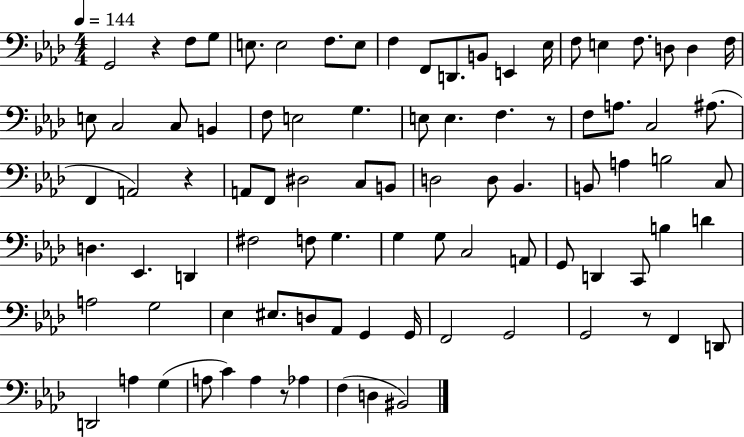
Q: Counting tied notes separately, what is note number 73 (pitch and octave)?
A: G2